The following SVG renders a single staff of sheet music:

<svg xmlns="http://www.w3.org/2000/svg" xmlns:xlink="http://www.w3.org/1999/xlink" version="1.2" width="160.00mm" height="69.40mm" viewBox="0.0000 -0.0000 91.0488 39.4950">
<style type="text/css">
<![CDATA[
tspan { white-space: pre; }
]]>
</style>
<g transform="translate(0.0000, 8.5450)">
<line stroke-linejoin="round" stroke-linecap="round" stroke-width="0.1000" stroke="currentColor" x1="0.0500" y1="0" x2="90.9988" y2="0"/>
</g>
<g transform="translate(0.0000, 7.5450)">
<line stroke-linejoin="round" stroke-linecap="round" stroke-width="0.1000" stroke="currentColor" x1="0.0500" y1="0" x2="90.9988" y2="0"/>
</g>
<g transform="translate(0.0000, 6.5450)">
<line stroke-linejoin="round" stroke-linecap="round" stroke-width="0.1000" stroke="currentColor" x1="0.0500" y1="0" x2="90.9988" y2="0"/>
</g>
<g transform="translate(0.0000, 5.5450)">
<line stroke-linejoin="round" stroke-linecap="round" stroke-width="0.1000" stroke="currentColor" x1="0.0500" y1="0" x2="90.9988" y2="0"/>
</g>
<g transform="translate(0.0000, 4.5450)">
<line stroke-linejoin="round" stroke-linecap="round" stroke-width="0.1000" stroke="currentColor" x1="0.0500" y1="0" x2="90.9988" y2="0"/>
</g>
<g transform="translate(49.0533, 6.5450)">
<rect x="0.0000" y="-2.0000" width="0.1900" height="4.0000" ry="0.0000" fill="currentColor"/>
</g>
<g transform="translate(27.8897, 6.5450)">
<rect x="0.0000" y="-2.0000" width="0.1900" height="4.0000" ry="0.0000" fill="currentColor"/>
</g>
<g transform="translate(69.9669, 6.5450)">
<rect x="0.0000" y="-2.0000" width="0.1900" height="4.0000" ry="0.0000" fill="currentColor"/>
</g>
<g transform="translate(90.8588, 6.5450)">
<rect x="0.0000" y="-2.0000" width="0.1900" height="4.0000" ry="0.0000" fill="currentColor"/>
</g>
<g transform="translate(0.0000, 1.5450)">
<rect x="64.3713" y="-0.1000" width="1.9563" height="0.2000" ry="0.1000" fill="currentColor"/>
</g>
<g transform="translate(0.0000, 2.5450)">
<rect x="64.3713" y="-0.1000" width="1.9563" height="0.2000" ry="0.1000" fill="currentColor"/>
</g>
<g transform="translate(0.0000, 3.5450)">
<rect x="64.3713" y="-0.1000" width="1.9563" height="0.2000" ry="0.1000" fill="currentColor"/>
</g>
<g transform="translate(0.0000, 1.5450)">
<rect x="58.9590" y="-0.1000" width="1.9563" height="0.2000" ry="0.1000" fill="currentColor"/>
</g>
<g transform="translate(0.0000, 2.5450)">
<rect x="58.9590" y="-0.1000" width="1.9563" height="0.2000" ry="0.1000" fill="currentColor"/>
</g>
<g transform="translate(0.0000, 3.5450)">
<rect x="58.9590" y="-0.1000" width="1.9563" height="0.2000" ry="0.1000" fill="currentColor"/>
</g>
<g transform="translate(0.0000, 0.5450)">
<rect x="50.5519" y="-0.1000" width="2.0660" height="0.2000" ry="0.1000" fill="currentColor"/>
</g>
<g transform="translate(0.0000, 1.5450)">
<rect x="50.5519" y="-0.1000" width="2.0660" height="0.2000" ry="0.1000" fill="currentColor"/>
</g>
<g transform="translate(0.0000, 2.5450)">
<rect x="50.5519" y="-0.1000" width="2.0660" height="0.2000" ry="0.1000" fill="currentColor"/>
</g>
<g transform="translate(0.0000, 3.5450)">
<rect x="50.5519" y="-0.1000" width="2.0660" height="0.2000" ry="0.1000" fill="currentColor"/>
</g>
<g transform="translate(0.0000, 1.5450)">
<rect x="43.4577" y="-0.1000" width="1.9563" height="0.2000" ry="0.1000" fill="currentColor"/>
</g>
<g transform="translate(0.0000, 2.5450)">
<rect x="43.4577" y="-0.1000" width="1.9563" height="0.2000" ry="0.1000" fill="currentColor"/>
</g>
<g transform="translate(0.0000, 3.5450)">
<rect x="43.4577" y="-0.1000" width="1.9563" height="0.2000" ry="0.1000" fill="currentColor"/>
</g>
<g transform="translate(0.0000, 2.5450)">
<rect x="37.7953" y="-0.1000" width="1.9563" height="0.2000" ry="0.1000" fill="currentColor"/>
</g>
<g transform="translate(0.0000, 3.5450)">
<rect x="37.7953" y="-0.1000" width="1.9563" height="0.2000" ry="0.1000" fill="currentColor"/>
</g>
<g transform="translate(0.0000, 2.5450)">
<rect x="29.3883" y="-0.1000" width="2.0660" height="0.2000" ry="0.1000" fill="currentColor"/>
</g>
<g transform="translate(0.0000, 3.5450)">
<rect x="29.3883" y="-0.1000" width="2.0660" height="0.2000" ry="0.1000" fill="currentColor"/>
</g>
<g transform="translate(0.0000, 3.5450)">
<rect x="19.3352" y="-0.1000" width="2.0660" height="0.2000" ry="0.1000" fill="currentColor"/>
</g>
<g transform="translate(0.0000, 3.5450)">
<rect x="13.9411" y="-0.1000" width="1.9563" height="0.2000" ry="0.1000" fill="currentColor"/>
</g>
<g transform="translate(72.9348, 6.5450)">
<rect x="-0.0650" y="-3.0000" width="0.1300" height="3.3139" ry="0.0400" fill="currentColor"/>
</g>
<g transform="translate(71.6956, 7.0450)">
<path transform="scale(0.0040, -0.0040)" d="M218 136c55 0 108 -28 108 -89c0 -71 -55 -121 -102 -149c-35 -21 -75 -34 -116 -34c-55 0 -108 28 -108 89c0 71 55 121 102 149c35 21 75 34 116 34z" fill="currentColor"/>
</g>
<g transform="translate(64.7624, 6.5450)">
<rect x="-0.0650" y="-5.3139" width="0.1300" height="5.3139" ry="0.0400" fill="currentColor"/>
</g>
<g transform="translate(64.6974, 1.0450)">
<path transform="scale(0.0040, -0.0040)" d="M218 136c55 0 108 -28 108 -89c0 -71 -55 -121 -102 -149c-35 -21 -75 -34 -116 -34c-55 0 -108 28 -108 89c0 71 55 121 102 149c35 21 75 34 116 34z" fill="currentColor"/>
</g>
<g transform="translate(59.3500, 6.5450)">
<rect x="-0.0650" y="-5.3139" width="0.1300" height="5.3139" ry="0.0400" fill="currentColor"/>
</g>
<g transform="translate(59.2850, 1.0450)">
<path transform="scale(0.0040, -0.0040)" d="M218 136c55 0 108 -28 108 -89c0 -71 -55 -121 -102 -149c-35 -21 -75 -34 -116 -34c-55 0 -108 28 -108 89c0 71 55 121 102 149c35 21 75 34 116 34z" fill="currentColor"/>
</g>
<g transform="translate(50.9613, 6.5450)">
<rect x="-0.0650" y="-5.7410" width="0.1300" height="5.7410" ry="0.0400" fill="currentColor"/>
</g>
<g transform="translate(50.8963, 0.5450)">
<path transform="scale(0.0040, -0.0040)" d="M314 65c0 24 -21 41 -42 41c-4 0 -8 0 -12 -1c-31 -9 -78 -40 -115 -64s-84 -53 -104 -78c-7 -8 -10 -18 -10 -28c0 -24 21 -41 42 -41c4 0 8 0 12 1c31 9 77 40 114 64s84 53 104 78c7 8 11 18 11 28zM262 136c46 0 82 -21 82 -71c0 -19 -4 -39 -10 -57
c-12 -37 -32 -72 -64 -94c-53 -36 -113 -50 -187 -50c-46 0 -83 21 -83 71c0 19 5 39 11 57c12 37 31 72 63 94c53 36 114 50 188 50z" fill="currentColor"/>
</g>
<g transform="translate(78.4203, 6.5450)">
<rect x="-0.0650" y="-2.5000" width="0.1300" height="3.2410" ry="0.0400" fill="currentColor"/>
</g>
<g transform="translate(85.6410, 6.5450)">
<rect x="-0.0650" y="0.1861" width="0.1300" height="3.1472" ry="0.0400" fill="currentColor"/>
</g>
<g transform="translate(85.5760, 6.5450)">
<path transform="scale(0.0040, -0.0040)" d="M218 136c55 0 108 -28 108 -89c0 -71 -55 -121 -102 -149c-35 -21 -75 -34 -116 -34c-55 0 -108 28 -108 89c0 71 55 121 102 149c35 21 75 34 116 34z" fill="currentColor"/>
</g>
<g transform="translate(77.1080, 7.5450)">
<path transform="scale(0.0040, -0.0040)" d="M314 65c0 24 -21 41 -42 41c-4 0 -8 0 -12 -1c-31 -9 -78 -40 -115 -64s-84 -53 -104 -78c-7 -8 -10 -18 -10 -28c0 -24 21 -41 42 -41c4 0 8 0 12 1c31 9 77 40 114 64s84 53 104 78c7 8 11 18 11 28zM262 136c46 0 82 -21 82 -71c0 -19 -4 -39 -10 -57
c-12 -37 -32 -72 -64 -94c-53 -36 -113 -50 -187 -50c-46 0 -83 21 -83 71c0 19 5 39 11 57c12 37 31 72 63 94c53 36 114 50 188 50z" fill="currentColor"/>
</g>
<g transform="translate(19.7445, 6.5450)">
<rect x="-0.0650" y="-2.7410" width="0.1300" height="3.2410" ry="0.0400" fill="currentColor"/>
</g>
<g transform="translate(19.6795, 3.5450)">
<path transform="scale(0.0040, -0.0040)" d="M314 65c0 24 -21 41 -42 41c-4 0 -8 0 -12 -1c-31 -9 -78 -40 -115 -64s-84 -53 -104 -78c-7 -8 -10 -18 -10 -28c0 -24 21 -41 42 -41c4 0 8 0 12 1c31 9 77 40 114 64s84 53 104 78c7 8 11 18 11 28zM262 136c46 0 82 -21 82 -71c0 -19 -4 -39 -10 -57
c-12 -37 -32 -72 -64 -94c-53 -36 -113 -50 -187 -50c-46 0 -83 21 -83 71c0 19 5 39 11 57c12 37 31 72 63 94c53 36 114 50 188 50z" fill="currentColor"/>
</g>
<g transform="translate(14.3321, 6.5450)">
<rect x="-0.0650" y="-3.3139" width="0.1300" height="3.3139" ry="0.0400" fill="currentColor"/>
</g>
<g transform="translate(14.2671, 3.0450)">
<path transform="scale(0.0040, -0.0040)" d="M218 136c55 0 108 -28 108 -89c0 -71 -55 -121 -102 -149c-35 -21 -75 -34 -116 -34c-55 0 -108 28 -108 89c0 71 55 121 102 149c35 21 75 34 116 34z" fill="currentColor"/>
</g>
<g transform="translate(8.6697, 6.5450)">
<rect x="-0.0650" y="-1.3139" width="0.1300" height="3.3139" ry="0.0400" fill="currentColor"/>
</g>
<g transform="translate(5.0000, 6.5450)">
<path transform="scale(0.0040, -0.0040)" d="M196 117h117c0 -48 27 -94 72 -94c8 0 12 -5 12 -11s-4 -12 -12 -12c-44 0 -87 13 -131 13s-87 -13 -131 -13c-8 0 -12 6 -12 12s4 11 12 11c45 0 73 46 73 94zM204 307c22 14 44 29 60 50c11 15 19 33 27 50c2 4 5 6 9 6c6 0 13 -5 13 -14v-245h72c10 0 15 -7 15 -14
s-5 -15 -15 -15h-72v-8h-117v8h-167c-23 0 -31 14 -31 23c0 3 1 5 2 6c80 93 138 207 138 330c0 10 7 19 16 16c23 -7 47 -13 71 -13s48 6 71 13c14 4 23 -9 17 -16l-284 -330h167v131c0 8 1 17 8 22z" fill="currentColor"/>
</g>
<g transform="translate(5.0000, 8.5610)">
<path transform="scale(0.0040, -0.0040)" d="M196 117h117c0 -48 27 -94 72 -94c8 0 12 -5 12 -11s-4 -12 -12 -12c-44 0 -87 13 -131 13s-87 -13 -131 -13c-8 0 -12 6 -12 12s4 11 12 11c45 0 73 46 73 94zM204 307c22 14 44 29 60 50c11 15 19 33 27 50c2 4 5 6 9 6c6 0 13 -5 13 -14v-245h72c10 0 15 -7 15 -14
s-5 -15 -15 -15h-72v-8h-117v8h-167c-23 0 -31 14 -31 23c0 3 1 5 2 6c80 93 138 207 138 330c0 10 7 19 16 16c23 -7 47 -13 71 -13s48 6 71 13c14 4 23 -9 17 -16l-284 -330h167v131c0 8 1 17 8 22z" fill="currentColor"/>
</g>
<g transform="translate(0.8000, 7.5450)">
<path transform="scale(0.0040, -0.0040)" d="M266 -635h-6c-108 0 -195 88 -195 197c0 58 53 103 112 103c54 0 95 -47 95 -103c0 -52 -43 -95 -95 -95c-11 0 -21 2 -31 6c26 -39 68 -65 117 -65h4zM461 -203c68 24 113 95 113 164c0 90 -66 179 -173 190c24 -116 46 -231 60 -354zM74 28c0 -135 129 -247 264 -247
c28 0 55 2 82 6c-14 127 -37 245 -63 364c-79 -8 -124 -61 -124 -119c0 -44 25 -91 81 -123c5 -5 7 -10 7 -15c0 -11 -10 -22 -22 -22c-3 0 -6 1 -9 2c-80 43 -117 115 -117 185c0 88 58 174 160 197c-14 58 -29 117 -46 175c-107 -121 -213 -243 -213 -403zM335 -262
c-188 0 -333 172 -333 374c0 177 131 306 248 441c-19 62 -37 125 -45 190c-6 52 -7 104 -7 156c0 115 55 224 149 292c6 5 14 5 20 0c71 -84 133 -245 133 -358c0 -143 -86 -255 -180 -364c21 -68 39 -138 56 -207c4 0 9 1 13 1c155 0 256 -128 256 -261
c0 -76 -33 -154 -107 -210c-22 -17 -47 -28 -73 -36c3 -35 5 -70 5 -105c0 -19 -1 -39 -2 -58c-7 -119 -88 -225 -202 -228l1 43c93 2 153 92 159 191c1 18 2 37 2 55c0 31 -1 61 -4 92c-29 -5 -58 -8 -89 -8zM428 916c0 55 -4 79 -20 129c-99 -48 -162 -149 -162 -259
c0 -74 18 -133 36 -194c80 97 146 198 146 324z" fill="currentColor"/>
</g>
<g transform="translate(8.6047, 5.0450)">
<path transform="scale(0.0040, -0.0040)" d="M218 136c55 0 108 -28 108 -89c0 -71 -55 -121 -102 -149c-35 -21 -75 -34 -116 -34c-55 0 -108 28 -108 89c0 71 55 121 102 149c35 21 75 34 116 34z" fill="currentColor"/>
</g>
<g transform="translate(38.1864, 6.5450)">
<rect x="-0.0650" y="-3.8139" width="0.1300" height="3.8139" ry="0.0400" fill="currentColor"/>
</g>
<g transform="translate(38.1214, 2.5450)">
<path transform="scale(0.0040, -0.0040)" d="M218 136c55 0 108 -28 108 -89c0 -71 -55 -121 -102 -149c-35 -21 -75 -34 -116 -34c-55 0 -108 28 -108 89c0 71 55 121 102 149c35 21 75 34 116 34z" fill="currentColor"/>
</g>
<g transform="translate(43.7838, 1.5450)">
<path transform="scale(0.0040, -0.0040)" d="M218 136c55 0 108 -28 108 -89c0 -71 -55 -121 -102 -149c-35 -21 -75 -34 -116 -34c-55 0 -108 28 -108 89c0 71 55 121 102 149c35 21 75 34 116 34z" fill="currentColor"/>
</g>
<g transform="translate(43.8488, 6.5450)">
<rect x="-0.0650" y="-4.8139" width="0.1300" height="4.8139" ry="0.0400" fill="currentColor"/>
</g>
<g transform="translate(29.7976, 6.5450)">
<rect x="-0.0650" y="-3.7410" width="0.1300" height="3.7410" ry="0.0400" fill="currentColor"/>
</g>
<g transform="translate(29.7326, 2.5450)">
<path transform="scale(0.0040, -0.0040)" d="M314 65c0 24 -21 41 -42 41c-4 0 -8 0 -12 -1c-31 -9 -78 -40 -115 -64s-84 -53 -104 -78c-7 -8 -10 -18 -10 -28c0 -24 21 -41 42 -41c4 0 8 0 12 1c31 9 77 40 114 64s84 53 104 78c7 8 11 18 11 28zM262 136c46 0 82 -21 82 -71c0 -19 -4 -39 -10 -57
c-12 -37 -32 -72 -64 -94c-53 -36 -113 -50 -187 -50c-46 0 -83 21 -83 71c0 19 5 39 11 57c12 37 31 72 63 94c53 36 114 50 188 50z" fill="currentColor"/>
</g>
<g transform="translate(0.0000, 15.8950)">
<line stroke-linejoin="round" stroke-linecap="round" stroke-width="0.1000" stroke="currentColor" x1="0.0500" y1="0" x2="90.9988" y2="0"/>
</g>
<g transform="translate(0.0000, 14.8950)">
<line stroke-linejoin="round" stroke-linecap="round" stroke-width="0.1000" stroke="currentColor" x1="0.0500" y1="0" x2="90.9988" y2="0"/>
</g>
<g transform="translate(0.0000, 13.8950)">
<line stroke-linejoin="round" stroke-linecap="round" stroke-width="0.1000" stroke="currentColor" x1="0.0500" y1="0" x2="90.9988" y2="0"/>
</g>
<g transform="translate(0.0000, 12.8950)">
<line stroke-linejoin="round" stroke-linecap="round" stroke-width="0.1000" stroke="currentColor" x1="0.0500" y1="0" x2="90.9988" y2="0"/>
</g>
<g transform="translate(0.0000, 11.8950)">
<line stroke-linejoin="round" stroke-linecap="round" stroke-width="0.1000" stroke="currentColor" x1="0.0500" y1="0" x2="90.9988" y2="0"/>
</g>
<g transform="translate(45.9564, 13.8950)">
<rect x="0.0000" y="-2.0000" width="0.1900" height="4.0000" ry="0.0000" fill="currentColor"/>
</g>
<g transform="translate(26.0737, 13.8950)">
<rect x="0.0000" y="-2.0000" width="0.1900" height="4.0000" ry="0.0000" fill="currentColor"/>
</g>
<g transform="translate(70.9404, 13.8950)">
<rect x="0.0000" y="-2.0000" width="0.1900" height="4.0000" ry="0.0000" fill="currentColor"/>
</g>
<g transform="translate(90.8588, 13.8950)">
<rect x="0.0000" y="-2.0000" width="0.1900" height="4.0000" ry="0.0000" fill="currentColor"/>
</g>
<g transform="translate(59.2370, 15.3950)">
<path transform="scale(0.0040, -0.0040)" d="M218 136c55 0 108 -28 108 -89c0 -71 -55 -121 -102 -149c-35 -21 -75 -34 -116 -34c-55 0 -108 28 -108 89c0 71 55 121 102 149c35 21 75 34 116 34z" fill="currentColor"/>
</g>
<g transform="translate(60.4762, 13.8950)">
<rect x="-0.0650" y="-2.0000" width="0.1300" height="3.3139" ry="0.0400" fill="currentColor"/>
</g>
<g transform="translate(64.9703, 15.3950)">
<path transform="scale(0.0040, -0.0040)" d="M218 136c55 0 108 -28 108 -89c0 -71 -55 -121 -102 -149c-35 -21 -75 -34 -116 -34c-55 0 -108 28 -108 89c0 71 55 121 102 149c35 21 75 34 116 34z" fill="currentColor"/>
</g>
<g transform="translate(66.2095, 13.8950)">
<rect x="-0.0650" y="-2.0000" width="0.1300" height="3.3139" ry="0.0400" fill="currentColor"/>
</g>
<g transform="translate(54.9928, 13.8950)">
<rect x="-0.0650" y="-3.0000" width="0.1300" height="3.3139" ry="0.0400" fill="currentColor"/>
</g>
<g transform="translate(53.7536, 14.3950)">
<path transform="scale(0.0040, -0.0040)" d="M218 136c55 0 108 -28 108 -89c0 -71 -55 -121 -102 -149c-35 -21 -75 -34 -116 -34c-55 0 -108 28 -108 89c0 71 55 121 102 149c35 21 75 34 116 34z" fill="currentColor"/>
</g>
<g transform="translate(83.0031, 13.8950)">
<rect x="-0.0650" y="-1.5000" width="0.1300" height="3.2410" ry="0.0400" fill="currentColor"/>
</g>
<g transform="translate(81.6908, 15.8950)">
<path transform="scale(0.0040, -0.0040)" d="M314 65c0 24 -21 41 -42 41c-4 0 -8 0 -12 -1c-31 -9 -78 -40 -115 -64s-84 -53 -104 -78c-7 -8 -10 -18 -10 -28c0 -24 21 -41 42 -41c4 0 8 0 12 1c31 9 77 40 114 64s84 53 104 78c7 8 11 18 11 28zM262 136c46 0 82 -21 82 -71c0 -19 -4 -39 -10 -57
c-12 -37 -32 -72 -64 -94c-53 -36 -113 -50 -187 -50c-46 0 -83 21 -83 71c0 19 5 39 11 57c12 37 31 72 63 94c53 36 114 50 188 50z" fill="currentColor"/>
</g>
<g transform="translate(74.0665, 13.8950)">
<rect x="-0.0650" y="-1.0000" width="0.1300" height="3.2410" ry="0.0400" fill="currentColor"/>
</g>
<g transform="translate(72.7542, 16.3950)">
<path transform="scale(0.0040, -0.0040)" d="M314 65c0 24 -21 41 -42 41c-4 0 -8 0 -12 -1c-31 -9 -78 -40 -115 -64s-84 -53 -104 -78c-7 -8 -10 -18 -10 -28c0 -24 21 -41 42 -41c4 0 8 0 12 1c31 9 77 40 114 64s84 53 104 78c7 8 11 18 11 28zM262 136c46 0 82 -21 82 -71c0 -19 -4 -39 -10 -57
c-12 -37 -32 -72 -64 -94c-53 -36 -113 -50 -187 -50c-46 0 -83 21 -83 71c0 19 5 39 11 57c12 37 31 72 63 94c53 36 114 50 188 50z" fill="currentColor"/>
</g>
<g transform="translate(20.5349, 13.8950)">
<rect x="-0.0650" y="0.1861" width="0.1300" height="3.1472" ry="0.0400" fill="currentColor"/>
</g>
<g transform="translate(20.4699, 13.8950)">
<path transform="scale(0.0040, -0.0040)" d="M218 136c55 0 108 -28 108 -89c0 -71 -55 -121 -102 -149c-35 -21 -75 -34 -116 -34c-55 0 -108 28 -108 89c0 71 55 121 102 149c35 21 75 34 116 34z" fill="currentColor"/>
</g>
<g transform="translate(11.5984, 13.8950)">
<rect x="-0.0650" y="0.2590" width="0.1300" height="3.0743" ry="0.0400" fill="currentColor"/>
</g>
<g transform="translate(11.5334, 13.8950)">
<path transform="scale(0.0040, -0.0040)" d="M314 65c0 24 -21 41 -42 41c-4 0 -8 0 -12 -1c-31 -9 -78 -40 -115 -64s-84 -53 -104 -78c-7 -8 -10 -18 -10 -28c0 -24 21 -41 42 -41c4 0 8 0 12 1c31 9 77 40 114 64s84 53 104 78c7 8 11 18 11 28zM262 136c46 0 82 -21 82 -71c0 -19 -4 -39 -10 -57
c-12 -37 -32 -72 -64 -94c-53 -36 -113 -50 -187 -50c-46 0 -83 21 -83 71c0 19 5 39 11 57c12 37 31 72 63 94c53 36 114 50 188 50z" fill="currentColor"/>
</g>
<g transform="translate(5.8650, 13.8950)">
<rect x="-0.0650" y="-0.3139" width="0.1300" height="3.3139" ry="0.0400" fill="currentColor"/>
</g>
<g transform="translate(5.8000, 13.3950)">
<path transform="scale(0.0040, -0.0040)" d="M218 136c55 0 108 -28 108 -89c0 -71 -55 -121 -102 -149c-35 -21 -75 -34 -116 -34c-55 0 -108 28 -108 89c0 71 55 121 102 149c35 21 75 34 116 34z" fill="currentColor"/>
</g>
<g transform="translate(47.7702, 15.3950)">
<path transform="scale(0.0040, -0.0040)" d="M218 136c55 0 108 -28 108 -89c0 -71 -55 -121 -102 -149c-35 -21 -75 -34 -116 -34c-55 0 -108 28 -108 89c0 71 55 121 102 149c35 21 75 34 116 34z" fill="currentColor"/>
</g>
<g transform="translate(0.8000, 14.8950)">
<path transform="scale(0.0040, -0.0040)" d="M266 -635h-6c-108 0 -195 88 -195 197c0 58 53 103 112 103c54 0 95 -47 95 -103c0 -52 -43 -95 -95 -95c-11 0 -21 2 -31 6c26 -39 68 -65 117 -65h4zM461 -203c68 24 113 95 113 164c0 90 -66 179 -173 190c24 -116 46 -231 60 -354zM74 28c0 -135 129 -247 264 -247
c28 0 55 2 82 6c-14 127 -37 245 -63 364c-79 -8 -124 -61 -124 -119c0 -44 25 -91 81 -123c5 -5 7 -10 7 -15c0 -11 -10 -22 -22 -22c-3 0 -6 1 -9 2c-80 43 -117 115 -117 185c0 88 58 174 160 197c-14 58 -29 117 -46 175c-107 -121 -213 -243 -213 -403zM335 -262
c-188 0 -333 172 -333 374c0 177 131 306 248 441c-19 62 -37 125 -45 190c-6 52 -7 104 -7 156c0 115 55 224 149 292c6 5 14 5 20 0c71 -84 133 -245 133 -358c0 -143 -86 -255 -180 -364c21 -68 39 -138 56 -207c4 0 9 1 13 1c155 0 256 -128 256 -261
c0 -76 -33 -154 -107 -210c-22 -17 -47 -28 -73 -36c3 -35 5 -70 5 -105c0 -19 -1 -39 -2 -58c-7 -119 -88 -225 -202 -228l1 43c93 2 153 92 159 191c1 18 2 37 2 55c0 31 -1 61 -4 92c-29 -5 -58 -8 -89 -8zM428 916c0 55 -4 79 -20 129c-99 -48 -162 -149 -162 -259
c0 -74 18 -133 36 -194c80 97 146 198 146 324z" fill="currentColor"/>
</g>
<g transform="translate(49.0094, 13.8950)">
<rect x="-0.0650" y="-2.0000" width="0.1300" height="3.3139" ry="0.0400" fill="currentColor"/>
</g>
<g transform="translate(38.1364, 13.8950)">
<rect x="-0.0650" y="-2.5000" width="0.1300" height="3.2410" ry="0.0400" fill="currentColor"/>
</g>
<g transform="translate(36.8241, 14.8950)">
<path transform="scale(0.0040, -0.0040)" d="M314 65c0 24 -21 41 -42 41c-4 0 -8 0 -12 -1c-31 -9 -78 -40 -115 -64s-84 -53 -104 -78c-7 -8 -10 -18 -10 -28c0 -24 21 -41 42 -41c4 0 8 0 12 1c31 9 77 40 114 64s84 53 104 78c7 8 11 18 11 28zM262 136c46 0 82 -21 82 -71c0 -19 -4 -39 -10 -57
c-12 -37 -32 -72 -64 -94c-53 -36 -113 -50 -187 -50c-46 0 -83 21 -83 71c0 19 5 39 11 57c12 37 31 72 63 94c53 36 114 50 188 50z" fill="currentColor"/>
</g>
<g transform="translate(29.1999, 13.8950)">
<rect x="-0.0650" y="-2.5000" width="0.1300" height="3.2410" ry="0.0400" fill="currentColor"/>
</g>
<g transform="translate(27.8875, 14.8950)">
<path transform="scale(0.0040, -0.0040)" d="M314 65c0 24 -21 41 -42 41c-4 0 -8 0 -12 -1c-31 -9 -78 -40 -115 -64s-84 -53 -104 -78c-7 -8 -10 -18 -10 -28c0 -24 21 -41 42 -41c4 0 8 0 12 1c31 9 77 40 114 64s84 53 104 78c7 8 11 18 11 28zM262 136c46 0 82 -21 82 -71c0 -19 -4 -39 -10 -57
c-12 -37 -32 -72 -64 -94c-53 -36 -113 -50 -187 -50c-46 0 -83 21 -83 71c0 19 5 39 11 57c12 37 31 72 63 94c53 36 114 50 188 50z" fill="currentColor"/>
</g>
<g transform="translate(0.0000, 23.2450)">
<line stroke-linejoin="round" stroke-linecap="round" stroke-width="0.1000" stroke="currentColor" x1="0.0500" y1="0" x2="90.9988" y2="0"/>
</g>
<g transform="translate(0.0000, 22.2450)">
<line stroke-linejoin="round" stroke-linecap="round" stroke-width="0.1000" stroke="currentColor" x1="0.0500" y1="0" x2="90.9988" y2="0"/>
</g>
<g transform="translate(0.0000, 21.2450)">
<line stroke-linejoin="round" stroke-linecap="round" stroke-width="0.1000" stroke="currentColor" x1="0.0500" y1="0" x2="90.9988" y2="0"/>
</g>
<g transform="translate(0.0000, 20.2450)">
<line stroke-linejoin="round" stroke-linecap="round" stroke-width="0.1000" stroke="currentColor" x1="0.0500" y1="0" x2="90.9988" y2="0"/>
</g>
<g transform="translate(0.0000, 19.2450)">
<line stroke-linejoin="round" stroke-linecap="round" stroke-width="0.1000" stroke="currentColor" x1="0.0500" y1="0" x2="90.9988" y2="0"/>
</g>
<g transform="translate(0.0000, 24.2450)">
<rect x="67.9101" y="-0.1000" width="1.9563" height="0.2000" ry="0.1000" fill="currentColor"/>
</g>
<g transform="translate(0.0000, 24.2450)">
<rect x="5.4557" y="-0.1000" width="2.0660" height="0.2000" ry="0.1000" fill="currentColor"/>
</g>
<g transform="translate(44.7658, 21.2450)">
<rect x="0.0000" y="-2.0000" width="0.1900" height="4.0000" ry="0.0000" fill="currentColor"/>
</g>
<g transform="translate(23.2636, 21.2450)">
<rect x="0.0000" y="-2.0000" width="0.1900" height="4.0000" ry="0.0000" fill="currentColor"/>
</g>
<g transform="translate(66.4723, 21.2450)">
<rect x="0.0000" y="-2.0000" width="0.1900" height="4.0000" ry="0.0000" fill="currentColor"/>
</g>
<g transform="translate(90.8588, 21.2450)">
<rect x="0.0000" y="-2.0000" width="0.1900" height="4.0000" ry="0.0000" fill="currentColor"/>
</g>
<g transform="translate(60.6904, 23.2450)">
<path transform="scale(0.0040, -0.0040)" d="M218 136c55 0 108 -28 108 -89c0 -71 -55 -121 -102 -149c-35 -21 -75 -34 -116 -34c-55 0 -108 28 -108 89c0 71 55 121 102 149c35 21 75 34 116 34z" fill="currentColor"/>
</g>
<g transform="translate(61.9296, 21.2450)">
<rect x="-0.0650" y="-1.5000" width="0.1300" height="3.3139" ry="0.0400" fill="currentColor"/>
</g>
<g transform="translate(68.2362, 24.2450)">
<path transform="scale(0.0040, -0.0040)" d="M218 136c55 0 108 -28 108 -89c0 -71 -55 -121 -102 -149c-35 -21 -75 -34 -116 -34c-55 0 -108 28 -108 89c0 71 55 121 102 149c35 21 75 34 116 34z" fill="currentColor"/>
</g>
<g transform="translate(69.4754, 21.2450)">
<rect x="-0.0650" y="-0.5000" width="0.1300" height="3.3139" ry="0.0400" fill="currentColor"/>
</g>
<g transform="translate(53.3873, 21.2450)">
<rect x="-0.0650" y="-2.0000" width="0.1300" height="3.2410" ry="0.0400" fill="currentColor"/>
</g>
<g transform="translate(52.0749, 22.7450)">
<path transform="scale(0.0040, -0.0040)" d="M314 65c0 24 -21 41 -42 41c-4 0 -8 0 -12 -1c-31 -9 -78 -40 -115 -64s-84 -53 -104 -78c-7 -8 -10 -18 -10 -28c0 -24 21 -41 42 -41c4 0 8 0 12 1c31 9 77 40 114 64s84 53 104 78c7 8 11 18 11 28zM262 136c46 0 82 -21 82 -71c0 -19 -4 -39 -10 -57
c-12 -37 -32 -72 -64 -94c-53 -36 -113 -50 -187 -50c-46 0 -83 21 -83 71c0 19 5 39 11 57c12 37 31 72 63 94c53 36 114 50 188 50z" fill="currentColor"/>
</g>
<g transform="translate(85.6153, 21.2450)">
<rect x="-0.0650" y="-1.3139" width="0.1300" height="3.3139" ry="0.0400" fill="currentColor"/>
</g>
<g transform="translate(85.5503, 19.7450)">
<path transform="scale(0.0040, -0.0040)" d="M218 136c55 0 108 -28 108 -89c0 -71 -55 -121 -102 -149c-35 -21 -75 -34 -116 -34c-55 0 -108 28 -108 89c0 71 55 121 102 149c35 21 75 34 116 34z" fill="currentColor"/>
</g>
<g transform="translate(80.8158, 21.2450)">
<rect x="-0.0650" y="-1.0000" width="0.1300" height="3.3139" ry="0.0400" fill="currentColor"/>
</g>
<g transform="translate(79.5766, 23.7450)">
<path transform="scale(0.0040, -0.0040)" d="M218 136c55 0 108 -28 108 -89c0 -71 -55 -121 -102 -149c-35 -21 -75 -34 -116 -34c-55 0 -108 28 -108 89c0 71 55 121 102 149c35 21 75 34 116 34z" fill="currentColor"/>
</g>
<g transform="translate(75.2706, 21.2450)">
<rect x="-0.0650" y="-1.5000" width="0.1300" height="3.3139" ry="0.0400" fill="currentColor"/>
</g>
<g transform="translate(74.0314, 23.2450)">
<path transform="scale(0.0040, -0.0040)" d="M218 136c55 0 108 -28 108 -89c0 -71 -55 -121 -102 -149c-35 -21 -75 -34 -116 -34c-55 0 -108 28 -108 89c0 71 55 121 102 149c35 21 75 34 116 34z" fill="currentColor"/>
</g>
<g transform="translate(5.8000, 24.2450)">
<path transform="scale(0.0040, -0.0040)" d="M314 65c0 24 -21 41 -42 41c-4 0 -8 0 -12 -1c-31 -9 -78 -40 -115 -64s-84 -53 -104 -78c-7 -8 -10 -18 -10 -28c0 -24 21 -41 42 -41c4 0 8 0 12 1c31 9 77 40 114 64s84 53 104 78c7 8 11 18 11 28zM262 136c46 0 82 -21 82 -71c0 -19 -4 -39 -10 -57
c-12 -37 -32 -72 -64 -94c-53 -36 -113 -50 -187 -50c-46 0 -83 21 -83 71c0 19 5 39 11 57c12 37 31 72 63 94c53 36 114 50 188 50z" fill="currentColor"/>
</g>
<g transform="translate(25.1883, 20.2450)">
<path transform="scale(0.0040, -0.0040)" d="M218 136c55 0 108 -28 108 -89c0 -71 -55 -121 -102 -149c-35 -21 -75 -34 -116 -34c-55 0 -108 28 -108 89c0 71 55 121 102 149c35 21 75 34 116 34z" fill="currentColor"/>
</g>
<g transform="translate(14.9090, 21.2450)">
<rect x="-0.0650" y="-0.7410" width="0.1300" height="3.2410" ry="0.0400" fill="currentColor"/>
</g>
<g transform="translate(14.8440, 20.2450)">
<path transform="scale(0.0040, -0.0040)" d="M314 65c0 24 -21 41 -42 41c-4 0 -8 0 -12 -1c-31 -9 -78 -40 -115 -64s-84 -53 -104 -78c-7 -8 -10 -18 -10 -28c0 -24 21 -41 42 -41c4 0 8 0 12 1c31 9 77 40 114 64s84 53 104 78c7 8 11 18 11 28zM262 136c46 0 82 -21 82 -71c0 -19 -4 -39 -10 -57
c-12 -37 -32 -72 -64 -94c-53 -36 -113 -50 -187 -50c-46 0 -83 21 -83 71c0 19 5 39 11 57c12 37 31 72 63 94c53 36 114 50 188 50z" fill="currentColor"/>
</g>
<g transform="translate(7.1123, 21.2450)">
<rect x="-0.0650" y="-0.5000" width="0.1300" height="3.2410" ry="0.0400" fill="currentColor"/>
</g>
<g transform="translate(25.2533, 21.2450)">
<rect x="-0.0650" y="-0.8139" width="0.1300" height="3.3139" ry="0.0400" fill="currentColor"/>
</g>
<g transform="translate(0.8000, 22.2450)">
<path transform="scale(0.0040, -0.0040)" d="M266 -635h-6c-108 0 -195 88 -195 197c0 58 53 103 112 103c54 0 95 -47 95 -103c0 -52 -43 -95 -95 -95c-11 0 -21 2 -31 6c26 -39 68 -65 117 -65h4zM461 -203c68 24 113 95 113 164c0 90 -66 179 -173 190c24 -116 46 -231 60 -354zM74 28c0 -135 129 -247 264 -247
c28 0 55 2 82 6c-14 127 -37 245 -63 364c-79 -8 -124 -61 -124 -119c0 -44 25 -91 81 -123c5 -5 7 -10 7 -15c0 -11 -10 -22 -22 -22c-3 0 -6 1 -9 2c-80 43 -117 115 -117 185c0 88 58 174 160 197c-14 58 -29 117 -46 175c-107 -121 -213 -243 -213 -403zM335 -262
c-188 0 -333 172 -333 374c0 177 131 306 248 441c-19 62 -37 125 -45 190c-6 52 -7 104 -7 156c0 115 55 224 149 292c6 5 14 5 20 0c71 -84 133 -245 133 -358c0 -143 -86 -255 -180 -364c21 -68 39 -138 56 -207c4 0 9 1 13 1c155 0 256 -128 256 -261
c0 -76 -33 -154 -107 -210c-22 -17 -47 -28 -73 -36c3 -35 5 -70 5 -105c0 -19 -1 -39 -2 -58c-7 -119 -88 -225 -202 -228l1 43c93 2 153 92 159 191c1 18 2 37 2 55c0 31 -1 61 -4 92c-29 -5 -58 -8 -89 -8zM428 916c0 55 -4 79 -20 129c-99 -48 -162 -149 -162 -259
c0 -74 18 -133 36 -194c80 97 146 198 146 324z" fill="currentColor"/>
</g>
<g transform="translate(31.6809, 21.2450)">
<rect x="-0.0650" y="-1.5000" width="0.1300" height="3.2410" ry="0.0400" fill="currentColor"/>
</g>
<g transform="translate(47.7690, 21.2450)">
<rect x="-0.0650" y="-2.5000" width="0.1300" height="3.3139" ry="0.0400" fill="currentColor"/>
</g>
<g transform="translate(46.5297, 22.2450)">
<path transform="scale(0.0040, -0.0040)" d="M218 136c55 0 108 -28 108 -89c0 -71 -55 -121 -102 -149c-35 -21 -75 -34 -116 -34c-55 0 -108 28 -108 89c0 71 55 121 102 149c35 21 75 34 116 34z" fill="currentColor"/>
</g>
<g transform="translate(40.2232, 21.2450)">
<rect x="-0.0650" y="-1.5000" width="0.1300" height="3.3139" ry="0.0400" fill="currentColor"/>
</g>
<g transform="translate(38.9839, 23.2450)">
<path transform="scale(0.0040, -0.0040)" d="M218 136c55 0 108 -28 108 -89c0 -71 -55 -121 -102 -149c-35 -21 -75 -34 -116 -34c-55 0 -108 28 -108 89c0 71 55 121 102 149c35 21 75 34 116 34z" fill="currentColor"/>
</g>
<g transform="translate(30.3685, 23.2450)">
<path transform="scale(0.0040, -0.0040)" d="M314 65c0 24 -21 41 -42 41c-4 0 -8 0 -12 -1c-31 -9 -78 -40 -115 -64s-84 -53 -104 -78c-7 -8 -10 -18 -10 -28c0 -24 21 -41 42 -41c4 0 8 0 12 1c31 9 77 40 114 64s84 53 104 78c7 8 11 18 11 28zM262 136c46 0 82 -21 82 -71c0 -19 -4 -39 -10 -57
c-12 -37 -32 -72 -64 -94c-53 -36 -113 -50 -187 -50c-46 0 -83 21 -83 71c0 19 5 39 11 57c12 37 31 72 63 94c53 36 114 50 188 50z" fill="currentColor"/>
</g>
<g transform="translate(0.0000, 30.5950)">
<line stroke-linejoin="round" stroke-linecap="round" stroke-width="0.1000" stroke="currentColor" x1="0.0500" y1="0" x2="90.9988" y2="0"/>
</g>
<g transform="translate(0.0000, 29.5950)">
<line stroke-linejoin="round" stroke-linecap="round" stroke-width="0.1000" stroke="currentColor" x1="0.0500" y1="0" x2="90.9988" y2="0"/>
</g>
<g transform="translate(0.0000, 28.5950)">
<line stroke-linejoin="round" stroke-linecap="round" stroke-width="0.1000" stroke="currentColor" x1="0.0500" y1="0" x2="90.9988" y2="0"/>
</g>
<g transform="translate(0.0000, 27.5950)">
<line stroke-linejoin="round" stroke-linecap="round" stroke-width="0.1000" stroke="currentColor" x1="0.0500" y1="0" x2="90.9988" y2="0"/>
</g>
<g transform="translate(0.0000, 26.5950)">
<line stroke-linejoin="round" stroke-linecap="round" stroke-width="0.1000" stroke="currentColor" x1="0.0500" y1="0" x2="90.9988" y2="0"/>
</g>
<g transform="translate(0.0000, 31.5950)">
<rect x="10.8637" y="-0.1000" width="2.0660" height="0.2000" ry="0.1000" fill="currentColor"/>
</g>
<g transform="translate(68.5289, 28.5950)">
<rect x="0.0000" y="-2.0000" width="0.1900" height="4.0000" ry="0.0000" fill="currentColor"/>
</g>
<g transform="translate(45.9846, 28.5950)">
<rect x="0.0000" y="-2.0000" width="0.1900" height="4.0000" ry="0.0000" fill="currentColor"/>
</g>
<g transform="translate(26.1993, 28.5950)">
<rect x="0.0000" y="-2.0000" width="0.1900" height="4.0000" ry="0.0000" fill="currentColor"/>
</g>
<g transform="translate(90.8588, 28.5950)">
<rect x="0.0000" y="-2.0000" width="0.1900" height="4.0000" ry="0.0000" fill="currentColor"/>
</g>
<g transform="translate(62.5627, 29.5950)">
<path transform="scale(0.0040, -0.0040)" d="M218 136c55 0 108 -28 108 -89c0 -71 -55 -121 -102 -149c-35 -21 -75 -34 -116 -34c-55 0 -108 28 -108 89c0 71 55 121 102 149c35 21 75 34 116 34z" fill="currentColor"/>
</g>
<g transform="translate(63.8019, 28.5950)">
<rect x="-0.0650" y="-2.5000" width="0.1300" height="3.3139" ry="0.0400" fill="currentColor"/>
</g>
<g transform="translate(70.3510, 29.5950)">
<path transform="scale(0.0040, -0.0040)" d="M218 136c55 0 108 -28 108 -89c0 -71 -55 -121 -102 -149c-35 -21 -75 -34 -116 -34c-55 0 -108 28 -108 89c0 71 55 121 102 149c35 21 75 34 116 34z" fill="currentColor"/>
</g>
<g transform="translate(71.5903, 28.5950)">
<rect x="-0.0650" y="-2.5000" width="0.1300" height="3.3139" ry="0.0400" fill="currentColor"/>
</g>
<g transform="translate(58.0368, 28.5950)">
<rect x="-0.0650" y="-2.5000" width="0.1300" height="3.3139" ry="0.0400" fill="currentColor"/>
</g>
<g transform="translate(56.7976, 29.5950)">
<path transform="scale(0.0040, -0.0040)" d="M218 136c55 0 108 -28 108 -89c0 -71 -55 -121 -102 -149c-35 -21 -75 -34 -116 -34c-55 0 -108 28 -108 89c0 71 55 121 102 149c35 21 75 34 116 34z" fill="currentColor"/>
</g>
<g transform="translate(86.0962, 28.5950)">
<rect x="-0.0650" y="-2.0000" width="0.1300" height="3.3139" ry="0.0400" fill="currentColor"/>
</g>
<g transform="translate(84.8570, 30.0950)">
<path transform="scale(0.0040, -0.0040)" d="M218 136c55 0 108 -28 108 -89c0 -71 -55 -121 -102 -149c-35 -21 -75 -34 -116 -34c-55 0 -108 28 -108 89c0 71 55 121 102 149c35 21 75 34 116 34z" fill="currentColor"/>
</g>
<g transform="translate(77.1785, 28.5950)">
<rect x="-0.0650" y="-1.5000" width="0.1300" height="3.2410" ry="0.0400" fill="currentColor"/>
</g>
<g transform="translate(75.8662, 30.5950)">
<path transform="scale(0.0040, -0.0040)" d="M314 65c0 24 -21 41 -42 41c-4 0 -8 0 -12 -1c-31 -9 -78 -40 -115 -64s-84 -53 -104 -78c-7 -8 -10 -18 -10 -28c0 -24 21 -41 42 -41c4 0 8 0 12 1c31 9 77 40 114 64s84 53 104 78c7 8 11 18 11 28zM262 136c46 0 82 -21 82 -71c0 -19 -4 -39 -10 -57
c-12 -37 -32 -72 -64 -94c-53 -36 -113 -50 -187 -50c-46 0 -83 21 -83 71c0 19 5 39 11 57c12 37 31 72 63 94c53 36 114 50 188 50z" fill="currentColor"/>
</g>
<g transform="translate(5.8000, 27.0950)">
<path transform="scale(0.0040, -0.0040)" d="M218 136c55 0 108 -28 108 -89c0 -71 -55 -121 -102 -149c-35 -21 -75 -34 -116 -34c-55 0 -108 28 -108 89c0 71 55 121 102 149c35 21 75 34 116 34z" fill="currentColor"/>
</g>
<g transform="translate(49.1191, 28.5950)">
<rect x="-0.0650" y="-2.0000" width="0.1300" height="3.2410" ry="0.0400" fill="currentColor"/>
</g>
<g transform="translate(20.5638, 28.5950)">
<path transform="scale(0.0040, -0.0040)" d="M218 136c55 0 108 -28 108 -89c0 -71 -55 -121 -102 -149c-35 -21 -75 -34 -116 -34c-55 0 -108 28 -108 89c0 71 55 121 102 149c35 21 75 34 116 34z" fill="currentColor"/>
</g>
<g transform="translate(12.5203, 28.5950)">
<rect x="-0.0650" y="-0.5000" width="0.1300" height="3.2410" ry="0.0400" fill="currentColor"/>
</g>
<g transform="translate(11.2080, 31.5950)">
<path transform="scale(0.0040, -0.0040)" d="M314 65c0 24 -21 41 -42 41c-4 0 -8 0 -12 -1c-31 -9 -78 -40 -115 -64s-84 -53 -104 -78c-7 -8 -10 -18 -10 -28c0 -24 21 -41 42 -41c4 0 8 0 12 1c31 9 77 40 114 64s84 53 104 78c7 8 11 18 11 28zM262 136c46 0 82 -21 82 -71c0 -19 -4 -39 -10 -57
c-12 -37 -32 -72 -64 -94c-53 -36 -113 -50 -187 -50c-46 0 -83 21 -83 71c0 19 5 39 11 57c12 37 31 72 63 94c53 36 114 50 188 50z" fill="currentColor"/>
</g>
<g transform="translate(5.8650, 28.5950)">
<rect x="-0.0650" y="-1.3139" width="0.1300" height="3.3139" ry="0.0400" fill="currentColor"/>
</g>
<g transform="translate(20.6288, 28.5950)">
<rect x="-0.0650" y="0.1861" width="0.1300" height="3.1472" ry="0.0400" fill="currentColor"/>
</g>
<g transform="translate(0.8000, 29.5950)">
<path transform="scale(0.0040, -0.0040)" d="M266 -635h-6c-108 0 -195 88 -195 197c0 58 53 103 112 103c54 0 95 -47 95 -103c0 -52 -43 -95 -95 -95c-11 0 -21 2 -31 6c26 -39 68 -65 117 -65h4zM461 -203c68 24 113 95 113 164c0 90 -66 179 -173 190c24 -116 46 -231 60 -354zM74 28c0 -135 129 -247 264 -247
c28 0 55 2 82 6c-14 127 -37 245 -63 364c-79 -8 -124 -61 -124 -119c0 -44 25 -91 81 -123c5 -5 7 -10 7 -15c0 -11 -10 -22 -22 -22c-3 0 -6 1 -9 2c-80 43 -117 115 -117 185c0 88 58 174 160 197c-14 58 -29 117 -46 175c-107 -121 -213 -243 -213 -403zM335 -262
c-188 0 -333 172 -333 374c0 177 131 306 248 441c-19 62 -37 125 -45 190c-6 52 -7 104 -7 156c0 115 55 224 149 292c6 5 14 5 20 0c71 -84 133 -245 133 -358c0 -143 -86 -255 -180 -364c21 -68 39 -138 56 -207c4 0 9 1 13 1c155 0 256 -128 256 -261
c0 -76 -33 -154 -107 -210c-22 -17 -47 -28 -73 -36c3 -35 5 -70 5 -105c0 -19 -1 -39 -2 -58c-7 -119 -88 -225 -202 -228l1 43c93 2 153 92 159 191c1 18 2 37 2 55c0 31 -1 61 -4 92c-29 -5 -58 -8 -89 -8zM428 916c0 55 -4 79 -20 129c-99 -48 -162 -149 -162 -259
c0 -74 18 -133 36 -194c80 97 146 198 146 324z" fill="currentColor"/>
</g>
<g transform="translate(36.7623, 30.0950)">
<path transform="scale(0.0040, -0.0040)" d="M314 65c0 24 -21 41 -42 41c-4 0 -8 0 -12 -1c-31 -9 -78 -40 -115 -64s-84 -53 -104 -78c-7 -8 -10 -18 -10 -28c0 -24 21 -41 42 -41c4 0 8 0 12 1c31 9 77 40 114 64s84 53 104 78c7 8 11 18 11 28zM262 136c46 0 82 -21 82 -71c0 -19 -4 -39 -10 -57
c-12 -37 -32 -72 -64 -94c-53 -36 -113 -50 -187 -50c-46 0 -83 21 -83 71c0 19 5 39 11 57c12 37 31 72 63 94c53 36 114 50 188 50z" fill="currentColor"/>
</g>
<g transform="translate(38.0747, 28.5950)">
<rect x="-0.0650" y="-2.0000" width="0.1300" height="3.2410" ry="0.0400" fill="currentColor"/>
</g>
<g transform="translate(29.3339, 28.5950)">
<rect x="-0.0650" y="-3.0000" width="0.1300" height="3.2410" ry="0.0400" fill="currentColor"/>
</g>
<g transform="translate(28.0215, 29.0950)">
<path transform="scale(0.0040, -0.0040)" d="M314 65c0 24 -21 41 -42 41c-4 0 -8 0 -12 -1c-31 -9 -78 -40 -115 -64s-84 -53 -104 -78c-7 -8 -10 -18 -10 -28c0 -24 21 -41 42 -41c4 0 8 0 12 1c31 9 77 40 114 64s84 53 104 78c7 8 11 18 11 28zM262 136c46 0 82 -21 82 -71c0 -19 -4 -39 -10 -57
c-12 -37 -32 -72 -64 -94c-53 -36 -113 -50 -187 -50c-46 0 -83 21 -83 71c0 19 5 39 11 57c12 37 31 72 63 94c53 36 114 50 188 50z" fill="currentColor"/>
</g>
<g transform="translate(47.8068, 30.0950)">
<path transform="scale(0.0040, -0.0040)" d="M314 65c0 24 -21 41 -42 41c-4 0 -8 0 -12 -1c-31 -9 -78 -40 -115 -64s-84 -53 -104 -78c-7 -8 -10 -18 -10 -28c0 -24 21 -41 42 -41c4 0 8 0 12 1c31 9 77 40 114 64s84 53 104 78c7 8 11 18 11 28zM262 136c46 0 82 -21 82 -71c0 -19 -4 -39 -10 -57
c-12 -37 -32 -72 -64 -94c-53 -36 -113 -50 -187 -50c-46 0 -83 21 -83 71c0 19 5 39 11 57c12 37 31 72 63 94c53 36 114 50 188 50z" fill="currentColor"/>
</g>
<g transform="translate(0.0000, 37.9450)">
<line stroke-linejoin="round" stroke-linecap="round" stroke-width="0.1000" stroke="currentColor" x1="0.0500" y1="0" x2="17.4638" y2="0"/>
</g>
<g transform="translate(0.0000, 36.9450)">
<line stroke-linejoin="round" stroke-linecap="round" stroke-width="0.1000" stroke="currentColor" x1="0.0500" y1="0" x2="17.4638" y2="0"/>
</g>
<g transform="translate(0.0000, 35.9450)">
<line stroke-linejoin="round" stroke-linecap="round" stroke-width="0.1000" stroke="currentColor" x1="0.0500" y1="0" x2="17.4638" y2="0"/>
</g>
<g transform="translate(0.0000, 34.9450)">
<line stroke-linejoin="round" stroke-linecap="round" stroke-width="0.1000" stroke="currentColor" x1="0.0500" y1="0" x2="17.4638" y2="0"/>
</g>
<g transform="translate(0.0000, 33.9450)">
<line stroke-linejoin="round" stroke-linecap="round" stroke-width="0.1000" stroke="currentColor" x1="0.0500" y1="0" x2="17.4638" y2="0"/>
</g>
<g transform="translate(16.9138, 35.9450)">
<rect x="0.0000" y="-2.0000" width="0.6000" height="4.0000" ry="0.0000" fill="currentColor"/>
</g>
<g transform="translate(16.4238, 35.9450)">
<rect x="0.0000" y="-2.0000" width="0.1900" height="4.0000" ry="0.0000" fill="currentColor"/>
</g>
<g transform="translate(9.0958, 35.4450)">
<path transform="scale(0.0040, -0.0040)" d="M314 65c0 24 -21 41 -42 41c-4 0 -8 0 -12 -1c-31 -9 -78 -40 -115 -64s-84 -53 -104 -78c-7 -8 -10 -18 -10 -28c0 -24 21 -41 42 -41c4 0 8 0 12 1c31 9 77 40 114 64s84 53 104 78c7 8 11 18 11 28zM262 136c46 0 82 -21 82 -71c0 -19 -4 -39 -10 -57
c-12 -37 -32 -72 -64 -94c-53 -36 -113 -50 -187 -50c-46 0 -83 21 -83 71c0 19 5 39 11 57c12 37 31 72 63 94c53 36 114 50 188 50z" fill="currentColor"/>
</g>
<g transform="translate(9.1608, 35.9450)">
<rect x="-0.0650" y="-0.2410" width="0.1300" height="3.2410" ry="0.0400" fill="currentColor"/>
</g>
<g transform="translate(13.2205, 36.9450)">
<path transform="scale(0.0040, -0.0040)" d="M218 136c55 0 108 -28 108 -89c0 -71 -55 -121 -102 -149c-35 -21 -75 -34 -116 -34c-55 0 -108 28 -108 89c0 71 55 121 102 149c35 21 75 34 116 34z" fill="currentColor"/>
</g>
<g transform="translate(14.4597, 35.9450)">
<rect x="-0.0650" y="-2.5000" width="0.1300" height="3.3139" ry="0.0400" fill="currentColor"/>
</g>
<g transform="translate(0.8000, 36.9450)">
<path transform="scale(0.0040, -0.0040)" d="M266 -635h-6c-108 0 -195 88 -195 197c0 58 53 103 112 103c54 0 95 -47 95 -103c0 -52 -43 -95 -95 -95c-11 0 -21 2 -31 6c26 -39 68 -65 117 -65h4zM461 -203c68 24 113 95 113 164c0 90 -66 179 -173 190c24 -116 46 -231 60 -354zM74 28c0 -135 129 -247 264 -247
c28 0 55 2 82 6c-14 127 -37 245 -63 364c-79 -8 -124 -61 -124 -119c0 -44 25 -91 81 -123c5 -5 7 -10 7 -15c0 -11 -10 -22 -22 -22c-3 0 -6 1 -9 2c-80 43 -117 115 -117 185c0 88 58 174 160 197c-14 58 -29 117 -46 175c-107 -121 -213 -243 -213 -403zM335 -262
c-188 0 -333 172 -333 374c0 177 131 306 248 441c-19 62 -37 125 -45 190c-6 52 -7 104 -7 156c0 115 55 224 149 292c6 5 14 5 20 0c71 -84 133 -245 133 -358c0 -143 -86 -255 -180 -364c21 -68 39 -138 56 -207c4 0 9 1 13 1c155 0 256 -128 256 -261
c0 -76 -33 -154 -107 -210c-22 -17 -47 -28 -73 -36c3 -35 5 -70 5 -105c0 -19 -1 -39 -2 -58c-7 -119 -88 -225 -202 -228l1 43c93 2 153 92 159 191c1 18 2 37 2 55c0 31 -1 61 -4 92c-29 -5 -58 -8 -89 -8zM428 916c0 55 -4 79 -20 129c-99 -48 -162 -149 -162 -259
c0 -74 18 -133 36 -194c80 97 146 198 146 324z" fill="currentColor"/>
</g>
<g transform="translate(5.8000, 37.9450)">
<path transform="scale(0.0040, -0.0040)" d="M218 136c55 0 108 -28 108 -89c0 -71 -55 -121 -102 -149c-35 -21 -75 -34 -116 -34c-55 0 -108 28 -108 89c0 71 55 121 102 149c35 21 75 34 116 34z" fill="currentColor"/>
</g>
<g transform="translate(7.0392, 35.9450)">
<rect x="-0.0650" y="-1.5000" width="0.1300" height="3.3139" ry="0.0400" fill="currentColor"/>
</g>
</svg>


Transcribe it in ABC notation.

X:1
T:
M:4/4
L:1/8
K:C
e2 b2 a4 | c'4 c'2 e'2 | g'4 f'2 f'2 | A2 G4 B2 |
c2 B4 B2 | G4 G4 | F2 A2 F2 F2 | D4 E4 |
C4 d4 | d2 E4 E2 | G2 F4 E2 | C2 E2 D2 e2 |
e2 C4 B2 | A4 F4 | F4 G2 G2 | G2 E4 F2 |
E2 c4 G2 |]